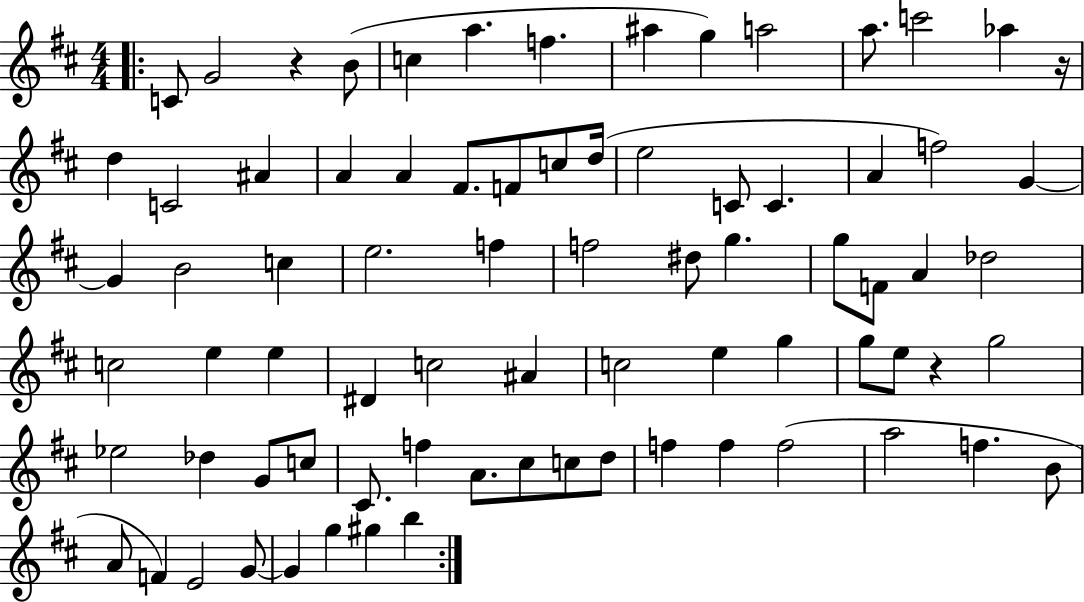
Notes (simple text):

C4/e G4/h R/q B4/e C5/q A5/q. F5/q. A#5/q G5/q A5/h A5/e. C6/h Ab5/q R/s D5/q C4/h A#4/q A4/q A4/q F#4/e. F4/e C5/e D5/s E5/h C4/e C4/q. A4/q F5/h G4/q G4/q B4/h C5/q E5/h. F5/q F5/h D#5/e G5/q. G5/e F4/e A4/q Db5/h C5/h E5/q E5/q D#4/q C5/h A#4/q C5/h E5/q G5/q G5/e E5/e R/q G5/h Eb5/h Db5/q G4/e C5/e C#4/e. F5/q A4/e. C#5/e C5/e D5/e F5/q F5/q F5/h A5/h F5/q. B4/e A4/e F4/q E4/h G4/e G4/q G5/q G#5/q B5/q